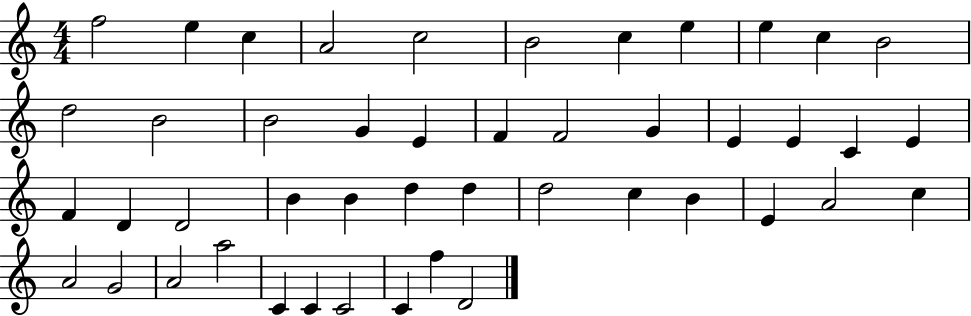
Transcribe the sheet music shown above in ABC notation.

X:1
T:
M:4/4
L:1/8
K:C
f4 e2 c2 | A4 c4 | B4 c2 e2 | e2 c2 B4 |
d4 B4 | B4 G2 E2 | F2 F4 G2 | E2 E2 C2 E2 |
F2 D2 D4 | B2 B2 d2 d2 | d4 c2 B2 | E2 A4 c2 |
A4 G4 | A4 a4 | C2 C2 C4 | C2 f2 D4 |]